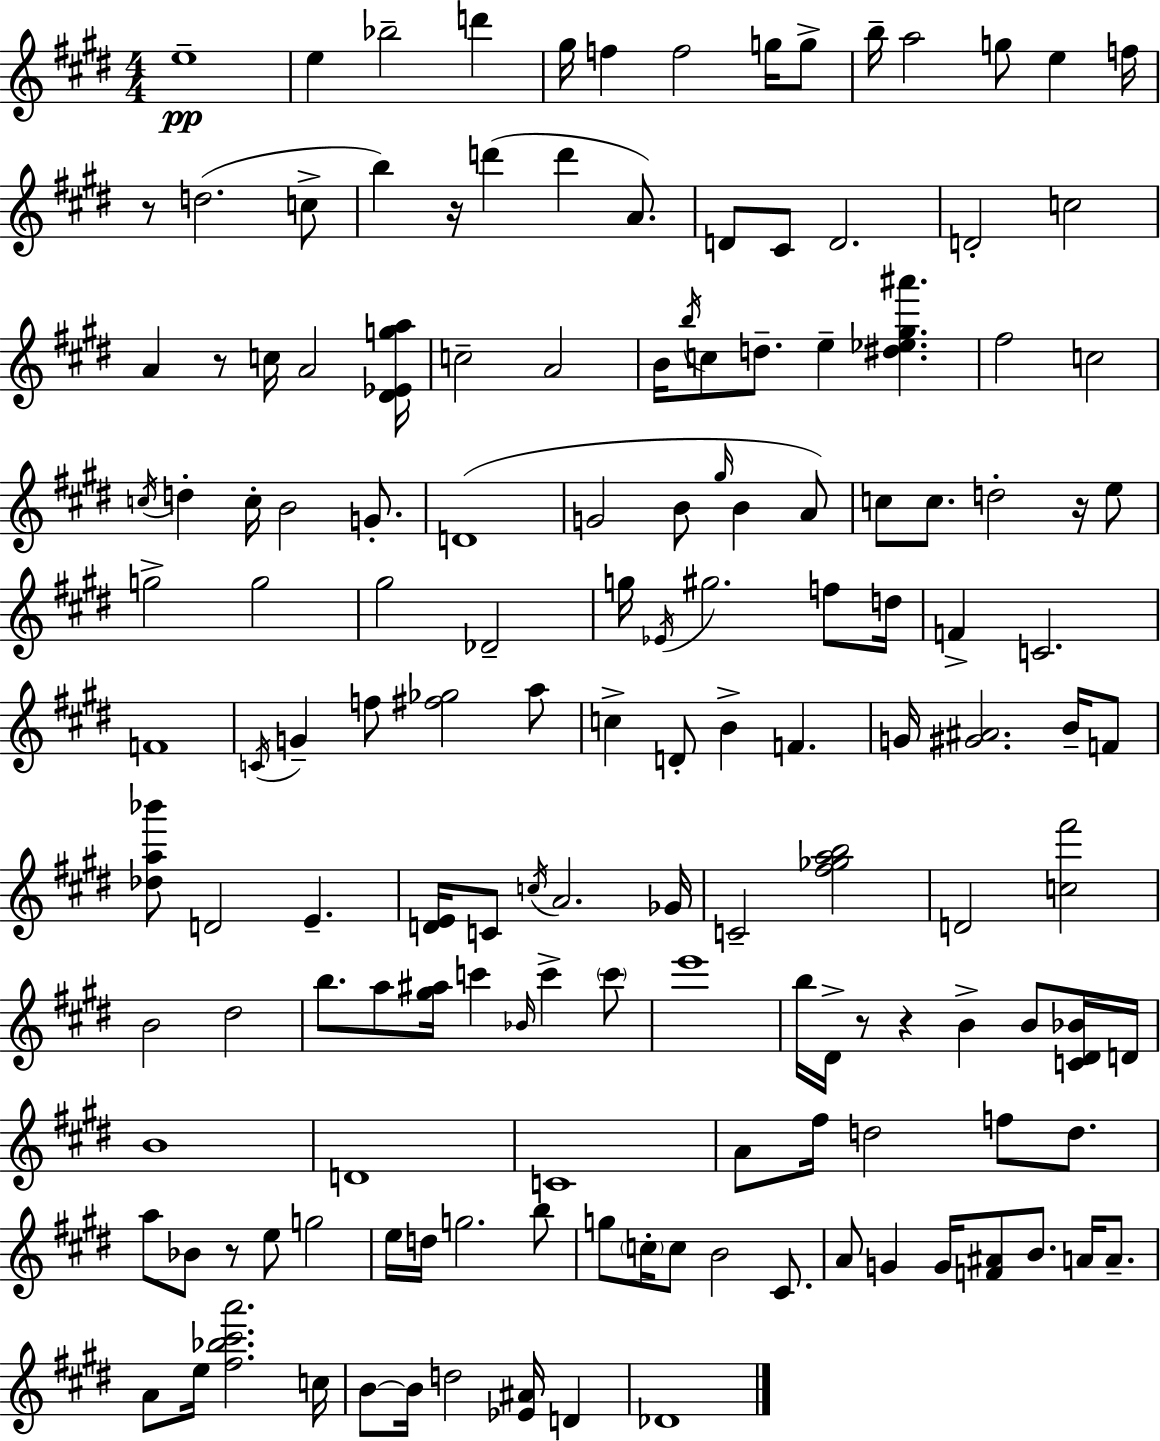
{
  \clef treble
  \numericTimeSignature
  \time 4/4
  \key e \major
  e''1--\pp | e''4 bes''2-- d'''4 | gis''16 f''4 f''2 g''16 g''8-> | b''16-- a''2 g''8 e''4 f''16 | \break r8 d''2.( c''8-> | b''4) r16 d'''4( d'''4 a'8.) | d'8 cis'8 d'2. | d'2-. c''2 | \break a'4 r8 c''16 a'2 <dis' ees' g'' a''>16 | c''2-- a'2 | b'16 \acciaccatura { b''16 } c''8 d''8.-- e''4-- <dis'' ees'' gis'' ais'''>4. | fis''2 c''2 | \break \acciaccatura { c''16 } d''4-. c''16-. b'2 g'8.-. | d'1( | g'2 b'8 \grace { gis''16 } b'4 a'8) | c''8 c''8. d''2-. r16 e''8 | \break g''2-> g''2 | gis''2 des'2-- | g''16 \acciaccatura { ees'16 } gis''2. f''8 d''16 | f'4-> c'2. | \break f'1 | \acciaccatura { c'16 } g'4-- f''8 <fis'' ges''>2 a''8 | c''4-> d'8-. b'4-> f'4. | g'16 <gis' ais'>2. b'16-- f'8 | \break <des'' a'' bes'''>8 d'2 e'4.-- | <d' e'>16 c'8 \acciaccatura { c''16 } a'2. ges'16 | c'2-- <fis'' ges'' a'' b''>2 | d'2 <c'' fis'''>2 | \break b'2 dis''2 | b''8. a''8 <gis'' ais''>16 c'''4 \grace { bes'16 } c'''4-> \parenthesize c'''8 | e'''1 | b''16 dis'16-> r8 r4 b'4-> b'8 <c' dis' bes'>16 d'16 | \break b'1 | d'1 | c'1 | a'8 fis''16 d''2 f''8 d''8. | \break a''8 bes'8 r8 e''8 g''2 | e''16 d''16 g''2. b''8 | g''8 \parenthesize c''16-. c''8 b'2 cis'8. | a'8 g'4 g'16 <f' ais'>8 b'8. a'16 a'8.-- | \break a'8 e''16 <fis'' bes'' cis''' a'''>2. c''16 | b'8~ b'16 d''2 <ees' ais'>16 d'4 | des'1 | \bar "|."
}